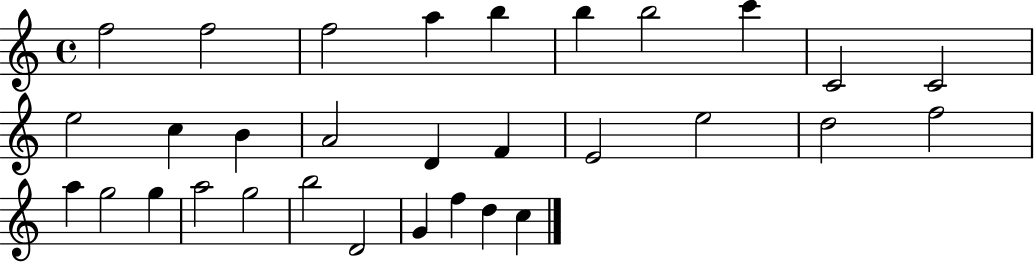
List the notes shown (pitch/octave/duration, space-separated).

F5/h F5/h F5/h A5/q B5/q B5/q B5/h C6/q C4/h C4/h E5/h C5/q B4/q A4/h D4/q F4/q E4/h E5/h D5/h F5/h A5/q G5/h G5/q A5/h G5/h B5/h D4/h G4/q F5/q D5/q C5/q